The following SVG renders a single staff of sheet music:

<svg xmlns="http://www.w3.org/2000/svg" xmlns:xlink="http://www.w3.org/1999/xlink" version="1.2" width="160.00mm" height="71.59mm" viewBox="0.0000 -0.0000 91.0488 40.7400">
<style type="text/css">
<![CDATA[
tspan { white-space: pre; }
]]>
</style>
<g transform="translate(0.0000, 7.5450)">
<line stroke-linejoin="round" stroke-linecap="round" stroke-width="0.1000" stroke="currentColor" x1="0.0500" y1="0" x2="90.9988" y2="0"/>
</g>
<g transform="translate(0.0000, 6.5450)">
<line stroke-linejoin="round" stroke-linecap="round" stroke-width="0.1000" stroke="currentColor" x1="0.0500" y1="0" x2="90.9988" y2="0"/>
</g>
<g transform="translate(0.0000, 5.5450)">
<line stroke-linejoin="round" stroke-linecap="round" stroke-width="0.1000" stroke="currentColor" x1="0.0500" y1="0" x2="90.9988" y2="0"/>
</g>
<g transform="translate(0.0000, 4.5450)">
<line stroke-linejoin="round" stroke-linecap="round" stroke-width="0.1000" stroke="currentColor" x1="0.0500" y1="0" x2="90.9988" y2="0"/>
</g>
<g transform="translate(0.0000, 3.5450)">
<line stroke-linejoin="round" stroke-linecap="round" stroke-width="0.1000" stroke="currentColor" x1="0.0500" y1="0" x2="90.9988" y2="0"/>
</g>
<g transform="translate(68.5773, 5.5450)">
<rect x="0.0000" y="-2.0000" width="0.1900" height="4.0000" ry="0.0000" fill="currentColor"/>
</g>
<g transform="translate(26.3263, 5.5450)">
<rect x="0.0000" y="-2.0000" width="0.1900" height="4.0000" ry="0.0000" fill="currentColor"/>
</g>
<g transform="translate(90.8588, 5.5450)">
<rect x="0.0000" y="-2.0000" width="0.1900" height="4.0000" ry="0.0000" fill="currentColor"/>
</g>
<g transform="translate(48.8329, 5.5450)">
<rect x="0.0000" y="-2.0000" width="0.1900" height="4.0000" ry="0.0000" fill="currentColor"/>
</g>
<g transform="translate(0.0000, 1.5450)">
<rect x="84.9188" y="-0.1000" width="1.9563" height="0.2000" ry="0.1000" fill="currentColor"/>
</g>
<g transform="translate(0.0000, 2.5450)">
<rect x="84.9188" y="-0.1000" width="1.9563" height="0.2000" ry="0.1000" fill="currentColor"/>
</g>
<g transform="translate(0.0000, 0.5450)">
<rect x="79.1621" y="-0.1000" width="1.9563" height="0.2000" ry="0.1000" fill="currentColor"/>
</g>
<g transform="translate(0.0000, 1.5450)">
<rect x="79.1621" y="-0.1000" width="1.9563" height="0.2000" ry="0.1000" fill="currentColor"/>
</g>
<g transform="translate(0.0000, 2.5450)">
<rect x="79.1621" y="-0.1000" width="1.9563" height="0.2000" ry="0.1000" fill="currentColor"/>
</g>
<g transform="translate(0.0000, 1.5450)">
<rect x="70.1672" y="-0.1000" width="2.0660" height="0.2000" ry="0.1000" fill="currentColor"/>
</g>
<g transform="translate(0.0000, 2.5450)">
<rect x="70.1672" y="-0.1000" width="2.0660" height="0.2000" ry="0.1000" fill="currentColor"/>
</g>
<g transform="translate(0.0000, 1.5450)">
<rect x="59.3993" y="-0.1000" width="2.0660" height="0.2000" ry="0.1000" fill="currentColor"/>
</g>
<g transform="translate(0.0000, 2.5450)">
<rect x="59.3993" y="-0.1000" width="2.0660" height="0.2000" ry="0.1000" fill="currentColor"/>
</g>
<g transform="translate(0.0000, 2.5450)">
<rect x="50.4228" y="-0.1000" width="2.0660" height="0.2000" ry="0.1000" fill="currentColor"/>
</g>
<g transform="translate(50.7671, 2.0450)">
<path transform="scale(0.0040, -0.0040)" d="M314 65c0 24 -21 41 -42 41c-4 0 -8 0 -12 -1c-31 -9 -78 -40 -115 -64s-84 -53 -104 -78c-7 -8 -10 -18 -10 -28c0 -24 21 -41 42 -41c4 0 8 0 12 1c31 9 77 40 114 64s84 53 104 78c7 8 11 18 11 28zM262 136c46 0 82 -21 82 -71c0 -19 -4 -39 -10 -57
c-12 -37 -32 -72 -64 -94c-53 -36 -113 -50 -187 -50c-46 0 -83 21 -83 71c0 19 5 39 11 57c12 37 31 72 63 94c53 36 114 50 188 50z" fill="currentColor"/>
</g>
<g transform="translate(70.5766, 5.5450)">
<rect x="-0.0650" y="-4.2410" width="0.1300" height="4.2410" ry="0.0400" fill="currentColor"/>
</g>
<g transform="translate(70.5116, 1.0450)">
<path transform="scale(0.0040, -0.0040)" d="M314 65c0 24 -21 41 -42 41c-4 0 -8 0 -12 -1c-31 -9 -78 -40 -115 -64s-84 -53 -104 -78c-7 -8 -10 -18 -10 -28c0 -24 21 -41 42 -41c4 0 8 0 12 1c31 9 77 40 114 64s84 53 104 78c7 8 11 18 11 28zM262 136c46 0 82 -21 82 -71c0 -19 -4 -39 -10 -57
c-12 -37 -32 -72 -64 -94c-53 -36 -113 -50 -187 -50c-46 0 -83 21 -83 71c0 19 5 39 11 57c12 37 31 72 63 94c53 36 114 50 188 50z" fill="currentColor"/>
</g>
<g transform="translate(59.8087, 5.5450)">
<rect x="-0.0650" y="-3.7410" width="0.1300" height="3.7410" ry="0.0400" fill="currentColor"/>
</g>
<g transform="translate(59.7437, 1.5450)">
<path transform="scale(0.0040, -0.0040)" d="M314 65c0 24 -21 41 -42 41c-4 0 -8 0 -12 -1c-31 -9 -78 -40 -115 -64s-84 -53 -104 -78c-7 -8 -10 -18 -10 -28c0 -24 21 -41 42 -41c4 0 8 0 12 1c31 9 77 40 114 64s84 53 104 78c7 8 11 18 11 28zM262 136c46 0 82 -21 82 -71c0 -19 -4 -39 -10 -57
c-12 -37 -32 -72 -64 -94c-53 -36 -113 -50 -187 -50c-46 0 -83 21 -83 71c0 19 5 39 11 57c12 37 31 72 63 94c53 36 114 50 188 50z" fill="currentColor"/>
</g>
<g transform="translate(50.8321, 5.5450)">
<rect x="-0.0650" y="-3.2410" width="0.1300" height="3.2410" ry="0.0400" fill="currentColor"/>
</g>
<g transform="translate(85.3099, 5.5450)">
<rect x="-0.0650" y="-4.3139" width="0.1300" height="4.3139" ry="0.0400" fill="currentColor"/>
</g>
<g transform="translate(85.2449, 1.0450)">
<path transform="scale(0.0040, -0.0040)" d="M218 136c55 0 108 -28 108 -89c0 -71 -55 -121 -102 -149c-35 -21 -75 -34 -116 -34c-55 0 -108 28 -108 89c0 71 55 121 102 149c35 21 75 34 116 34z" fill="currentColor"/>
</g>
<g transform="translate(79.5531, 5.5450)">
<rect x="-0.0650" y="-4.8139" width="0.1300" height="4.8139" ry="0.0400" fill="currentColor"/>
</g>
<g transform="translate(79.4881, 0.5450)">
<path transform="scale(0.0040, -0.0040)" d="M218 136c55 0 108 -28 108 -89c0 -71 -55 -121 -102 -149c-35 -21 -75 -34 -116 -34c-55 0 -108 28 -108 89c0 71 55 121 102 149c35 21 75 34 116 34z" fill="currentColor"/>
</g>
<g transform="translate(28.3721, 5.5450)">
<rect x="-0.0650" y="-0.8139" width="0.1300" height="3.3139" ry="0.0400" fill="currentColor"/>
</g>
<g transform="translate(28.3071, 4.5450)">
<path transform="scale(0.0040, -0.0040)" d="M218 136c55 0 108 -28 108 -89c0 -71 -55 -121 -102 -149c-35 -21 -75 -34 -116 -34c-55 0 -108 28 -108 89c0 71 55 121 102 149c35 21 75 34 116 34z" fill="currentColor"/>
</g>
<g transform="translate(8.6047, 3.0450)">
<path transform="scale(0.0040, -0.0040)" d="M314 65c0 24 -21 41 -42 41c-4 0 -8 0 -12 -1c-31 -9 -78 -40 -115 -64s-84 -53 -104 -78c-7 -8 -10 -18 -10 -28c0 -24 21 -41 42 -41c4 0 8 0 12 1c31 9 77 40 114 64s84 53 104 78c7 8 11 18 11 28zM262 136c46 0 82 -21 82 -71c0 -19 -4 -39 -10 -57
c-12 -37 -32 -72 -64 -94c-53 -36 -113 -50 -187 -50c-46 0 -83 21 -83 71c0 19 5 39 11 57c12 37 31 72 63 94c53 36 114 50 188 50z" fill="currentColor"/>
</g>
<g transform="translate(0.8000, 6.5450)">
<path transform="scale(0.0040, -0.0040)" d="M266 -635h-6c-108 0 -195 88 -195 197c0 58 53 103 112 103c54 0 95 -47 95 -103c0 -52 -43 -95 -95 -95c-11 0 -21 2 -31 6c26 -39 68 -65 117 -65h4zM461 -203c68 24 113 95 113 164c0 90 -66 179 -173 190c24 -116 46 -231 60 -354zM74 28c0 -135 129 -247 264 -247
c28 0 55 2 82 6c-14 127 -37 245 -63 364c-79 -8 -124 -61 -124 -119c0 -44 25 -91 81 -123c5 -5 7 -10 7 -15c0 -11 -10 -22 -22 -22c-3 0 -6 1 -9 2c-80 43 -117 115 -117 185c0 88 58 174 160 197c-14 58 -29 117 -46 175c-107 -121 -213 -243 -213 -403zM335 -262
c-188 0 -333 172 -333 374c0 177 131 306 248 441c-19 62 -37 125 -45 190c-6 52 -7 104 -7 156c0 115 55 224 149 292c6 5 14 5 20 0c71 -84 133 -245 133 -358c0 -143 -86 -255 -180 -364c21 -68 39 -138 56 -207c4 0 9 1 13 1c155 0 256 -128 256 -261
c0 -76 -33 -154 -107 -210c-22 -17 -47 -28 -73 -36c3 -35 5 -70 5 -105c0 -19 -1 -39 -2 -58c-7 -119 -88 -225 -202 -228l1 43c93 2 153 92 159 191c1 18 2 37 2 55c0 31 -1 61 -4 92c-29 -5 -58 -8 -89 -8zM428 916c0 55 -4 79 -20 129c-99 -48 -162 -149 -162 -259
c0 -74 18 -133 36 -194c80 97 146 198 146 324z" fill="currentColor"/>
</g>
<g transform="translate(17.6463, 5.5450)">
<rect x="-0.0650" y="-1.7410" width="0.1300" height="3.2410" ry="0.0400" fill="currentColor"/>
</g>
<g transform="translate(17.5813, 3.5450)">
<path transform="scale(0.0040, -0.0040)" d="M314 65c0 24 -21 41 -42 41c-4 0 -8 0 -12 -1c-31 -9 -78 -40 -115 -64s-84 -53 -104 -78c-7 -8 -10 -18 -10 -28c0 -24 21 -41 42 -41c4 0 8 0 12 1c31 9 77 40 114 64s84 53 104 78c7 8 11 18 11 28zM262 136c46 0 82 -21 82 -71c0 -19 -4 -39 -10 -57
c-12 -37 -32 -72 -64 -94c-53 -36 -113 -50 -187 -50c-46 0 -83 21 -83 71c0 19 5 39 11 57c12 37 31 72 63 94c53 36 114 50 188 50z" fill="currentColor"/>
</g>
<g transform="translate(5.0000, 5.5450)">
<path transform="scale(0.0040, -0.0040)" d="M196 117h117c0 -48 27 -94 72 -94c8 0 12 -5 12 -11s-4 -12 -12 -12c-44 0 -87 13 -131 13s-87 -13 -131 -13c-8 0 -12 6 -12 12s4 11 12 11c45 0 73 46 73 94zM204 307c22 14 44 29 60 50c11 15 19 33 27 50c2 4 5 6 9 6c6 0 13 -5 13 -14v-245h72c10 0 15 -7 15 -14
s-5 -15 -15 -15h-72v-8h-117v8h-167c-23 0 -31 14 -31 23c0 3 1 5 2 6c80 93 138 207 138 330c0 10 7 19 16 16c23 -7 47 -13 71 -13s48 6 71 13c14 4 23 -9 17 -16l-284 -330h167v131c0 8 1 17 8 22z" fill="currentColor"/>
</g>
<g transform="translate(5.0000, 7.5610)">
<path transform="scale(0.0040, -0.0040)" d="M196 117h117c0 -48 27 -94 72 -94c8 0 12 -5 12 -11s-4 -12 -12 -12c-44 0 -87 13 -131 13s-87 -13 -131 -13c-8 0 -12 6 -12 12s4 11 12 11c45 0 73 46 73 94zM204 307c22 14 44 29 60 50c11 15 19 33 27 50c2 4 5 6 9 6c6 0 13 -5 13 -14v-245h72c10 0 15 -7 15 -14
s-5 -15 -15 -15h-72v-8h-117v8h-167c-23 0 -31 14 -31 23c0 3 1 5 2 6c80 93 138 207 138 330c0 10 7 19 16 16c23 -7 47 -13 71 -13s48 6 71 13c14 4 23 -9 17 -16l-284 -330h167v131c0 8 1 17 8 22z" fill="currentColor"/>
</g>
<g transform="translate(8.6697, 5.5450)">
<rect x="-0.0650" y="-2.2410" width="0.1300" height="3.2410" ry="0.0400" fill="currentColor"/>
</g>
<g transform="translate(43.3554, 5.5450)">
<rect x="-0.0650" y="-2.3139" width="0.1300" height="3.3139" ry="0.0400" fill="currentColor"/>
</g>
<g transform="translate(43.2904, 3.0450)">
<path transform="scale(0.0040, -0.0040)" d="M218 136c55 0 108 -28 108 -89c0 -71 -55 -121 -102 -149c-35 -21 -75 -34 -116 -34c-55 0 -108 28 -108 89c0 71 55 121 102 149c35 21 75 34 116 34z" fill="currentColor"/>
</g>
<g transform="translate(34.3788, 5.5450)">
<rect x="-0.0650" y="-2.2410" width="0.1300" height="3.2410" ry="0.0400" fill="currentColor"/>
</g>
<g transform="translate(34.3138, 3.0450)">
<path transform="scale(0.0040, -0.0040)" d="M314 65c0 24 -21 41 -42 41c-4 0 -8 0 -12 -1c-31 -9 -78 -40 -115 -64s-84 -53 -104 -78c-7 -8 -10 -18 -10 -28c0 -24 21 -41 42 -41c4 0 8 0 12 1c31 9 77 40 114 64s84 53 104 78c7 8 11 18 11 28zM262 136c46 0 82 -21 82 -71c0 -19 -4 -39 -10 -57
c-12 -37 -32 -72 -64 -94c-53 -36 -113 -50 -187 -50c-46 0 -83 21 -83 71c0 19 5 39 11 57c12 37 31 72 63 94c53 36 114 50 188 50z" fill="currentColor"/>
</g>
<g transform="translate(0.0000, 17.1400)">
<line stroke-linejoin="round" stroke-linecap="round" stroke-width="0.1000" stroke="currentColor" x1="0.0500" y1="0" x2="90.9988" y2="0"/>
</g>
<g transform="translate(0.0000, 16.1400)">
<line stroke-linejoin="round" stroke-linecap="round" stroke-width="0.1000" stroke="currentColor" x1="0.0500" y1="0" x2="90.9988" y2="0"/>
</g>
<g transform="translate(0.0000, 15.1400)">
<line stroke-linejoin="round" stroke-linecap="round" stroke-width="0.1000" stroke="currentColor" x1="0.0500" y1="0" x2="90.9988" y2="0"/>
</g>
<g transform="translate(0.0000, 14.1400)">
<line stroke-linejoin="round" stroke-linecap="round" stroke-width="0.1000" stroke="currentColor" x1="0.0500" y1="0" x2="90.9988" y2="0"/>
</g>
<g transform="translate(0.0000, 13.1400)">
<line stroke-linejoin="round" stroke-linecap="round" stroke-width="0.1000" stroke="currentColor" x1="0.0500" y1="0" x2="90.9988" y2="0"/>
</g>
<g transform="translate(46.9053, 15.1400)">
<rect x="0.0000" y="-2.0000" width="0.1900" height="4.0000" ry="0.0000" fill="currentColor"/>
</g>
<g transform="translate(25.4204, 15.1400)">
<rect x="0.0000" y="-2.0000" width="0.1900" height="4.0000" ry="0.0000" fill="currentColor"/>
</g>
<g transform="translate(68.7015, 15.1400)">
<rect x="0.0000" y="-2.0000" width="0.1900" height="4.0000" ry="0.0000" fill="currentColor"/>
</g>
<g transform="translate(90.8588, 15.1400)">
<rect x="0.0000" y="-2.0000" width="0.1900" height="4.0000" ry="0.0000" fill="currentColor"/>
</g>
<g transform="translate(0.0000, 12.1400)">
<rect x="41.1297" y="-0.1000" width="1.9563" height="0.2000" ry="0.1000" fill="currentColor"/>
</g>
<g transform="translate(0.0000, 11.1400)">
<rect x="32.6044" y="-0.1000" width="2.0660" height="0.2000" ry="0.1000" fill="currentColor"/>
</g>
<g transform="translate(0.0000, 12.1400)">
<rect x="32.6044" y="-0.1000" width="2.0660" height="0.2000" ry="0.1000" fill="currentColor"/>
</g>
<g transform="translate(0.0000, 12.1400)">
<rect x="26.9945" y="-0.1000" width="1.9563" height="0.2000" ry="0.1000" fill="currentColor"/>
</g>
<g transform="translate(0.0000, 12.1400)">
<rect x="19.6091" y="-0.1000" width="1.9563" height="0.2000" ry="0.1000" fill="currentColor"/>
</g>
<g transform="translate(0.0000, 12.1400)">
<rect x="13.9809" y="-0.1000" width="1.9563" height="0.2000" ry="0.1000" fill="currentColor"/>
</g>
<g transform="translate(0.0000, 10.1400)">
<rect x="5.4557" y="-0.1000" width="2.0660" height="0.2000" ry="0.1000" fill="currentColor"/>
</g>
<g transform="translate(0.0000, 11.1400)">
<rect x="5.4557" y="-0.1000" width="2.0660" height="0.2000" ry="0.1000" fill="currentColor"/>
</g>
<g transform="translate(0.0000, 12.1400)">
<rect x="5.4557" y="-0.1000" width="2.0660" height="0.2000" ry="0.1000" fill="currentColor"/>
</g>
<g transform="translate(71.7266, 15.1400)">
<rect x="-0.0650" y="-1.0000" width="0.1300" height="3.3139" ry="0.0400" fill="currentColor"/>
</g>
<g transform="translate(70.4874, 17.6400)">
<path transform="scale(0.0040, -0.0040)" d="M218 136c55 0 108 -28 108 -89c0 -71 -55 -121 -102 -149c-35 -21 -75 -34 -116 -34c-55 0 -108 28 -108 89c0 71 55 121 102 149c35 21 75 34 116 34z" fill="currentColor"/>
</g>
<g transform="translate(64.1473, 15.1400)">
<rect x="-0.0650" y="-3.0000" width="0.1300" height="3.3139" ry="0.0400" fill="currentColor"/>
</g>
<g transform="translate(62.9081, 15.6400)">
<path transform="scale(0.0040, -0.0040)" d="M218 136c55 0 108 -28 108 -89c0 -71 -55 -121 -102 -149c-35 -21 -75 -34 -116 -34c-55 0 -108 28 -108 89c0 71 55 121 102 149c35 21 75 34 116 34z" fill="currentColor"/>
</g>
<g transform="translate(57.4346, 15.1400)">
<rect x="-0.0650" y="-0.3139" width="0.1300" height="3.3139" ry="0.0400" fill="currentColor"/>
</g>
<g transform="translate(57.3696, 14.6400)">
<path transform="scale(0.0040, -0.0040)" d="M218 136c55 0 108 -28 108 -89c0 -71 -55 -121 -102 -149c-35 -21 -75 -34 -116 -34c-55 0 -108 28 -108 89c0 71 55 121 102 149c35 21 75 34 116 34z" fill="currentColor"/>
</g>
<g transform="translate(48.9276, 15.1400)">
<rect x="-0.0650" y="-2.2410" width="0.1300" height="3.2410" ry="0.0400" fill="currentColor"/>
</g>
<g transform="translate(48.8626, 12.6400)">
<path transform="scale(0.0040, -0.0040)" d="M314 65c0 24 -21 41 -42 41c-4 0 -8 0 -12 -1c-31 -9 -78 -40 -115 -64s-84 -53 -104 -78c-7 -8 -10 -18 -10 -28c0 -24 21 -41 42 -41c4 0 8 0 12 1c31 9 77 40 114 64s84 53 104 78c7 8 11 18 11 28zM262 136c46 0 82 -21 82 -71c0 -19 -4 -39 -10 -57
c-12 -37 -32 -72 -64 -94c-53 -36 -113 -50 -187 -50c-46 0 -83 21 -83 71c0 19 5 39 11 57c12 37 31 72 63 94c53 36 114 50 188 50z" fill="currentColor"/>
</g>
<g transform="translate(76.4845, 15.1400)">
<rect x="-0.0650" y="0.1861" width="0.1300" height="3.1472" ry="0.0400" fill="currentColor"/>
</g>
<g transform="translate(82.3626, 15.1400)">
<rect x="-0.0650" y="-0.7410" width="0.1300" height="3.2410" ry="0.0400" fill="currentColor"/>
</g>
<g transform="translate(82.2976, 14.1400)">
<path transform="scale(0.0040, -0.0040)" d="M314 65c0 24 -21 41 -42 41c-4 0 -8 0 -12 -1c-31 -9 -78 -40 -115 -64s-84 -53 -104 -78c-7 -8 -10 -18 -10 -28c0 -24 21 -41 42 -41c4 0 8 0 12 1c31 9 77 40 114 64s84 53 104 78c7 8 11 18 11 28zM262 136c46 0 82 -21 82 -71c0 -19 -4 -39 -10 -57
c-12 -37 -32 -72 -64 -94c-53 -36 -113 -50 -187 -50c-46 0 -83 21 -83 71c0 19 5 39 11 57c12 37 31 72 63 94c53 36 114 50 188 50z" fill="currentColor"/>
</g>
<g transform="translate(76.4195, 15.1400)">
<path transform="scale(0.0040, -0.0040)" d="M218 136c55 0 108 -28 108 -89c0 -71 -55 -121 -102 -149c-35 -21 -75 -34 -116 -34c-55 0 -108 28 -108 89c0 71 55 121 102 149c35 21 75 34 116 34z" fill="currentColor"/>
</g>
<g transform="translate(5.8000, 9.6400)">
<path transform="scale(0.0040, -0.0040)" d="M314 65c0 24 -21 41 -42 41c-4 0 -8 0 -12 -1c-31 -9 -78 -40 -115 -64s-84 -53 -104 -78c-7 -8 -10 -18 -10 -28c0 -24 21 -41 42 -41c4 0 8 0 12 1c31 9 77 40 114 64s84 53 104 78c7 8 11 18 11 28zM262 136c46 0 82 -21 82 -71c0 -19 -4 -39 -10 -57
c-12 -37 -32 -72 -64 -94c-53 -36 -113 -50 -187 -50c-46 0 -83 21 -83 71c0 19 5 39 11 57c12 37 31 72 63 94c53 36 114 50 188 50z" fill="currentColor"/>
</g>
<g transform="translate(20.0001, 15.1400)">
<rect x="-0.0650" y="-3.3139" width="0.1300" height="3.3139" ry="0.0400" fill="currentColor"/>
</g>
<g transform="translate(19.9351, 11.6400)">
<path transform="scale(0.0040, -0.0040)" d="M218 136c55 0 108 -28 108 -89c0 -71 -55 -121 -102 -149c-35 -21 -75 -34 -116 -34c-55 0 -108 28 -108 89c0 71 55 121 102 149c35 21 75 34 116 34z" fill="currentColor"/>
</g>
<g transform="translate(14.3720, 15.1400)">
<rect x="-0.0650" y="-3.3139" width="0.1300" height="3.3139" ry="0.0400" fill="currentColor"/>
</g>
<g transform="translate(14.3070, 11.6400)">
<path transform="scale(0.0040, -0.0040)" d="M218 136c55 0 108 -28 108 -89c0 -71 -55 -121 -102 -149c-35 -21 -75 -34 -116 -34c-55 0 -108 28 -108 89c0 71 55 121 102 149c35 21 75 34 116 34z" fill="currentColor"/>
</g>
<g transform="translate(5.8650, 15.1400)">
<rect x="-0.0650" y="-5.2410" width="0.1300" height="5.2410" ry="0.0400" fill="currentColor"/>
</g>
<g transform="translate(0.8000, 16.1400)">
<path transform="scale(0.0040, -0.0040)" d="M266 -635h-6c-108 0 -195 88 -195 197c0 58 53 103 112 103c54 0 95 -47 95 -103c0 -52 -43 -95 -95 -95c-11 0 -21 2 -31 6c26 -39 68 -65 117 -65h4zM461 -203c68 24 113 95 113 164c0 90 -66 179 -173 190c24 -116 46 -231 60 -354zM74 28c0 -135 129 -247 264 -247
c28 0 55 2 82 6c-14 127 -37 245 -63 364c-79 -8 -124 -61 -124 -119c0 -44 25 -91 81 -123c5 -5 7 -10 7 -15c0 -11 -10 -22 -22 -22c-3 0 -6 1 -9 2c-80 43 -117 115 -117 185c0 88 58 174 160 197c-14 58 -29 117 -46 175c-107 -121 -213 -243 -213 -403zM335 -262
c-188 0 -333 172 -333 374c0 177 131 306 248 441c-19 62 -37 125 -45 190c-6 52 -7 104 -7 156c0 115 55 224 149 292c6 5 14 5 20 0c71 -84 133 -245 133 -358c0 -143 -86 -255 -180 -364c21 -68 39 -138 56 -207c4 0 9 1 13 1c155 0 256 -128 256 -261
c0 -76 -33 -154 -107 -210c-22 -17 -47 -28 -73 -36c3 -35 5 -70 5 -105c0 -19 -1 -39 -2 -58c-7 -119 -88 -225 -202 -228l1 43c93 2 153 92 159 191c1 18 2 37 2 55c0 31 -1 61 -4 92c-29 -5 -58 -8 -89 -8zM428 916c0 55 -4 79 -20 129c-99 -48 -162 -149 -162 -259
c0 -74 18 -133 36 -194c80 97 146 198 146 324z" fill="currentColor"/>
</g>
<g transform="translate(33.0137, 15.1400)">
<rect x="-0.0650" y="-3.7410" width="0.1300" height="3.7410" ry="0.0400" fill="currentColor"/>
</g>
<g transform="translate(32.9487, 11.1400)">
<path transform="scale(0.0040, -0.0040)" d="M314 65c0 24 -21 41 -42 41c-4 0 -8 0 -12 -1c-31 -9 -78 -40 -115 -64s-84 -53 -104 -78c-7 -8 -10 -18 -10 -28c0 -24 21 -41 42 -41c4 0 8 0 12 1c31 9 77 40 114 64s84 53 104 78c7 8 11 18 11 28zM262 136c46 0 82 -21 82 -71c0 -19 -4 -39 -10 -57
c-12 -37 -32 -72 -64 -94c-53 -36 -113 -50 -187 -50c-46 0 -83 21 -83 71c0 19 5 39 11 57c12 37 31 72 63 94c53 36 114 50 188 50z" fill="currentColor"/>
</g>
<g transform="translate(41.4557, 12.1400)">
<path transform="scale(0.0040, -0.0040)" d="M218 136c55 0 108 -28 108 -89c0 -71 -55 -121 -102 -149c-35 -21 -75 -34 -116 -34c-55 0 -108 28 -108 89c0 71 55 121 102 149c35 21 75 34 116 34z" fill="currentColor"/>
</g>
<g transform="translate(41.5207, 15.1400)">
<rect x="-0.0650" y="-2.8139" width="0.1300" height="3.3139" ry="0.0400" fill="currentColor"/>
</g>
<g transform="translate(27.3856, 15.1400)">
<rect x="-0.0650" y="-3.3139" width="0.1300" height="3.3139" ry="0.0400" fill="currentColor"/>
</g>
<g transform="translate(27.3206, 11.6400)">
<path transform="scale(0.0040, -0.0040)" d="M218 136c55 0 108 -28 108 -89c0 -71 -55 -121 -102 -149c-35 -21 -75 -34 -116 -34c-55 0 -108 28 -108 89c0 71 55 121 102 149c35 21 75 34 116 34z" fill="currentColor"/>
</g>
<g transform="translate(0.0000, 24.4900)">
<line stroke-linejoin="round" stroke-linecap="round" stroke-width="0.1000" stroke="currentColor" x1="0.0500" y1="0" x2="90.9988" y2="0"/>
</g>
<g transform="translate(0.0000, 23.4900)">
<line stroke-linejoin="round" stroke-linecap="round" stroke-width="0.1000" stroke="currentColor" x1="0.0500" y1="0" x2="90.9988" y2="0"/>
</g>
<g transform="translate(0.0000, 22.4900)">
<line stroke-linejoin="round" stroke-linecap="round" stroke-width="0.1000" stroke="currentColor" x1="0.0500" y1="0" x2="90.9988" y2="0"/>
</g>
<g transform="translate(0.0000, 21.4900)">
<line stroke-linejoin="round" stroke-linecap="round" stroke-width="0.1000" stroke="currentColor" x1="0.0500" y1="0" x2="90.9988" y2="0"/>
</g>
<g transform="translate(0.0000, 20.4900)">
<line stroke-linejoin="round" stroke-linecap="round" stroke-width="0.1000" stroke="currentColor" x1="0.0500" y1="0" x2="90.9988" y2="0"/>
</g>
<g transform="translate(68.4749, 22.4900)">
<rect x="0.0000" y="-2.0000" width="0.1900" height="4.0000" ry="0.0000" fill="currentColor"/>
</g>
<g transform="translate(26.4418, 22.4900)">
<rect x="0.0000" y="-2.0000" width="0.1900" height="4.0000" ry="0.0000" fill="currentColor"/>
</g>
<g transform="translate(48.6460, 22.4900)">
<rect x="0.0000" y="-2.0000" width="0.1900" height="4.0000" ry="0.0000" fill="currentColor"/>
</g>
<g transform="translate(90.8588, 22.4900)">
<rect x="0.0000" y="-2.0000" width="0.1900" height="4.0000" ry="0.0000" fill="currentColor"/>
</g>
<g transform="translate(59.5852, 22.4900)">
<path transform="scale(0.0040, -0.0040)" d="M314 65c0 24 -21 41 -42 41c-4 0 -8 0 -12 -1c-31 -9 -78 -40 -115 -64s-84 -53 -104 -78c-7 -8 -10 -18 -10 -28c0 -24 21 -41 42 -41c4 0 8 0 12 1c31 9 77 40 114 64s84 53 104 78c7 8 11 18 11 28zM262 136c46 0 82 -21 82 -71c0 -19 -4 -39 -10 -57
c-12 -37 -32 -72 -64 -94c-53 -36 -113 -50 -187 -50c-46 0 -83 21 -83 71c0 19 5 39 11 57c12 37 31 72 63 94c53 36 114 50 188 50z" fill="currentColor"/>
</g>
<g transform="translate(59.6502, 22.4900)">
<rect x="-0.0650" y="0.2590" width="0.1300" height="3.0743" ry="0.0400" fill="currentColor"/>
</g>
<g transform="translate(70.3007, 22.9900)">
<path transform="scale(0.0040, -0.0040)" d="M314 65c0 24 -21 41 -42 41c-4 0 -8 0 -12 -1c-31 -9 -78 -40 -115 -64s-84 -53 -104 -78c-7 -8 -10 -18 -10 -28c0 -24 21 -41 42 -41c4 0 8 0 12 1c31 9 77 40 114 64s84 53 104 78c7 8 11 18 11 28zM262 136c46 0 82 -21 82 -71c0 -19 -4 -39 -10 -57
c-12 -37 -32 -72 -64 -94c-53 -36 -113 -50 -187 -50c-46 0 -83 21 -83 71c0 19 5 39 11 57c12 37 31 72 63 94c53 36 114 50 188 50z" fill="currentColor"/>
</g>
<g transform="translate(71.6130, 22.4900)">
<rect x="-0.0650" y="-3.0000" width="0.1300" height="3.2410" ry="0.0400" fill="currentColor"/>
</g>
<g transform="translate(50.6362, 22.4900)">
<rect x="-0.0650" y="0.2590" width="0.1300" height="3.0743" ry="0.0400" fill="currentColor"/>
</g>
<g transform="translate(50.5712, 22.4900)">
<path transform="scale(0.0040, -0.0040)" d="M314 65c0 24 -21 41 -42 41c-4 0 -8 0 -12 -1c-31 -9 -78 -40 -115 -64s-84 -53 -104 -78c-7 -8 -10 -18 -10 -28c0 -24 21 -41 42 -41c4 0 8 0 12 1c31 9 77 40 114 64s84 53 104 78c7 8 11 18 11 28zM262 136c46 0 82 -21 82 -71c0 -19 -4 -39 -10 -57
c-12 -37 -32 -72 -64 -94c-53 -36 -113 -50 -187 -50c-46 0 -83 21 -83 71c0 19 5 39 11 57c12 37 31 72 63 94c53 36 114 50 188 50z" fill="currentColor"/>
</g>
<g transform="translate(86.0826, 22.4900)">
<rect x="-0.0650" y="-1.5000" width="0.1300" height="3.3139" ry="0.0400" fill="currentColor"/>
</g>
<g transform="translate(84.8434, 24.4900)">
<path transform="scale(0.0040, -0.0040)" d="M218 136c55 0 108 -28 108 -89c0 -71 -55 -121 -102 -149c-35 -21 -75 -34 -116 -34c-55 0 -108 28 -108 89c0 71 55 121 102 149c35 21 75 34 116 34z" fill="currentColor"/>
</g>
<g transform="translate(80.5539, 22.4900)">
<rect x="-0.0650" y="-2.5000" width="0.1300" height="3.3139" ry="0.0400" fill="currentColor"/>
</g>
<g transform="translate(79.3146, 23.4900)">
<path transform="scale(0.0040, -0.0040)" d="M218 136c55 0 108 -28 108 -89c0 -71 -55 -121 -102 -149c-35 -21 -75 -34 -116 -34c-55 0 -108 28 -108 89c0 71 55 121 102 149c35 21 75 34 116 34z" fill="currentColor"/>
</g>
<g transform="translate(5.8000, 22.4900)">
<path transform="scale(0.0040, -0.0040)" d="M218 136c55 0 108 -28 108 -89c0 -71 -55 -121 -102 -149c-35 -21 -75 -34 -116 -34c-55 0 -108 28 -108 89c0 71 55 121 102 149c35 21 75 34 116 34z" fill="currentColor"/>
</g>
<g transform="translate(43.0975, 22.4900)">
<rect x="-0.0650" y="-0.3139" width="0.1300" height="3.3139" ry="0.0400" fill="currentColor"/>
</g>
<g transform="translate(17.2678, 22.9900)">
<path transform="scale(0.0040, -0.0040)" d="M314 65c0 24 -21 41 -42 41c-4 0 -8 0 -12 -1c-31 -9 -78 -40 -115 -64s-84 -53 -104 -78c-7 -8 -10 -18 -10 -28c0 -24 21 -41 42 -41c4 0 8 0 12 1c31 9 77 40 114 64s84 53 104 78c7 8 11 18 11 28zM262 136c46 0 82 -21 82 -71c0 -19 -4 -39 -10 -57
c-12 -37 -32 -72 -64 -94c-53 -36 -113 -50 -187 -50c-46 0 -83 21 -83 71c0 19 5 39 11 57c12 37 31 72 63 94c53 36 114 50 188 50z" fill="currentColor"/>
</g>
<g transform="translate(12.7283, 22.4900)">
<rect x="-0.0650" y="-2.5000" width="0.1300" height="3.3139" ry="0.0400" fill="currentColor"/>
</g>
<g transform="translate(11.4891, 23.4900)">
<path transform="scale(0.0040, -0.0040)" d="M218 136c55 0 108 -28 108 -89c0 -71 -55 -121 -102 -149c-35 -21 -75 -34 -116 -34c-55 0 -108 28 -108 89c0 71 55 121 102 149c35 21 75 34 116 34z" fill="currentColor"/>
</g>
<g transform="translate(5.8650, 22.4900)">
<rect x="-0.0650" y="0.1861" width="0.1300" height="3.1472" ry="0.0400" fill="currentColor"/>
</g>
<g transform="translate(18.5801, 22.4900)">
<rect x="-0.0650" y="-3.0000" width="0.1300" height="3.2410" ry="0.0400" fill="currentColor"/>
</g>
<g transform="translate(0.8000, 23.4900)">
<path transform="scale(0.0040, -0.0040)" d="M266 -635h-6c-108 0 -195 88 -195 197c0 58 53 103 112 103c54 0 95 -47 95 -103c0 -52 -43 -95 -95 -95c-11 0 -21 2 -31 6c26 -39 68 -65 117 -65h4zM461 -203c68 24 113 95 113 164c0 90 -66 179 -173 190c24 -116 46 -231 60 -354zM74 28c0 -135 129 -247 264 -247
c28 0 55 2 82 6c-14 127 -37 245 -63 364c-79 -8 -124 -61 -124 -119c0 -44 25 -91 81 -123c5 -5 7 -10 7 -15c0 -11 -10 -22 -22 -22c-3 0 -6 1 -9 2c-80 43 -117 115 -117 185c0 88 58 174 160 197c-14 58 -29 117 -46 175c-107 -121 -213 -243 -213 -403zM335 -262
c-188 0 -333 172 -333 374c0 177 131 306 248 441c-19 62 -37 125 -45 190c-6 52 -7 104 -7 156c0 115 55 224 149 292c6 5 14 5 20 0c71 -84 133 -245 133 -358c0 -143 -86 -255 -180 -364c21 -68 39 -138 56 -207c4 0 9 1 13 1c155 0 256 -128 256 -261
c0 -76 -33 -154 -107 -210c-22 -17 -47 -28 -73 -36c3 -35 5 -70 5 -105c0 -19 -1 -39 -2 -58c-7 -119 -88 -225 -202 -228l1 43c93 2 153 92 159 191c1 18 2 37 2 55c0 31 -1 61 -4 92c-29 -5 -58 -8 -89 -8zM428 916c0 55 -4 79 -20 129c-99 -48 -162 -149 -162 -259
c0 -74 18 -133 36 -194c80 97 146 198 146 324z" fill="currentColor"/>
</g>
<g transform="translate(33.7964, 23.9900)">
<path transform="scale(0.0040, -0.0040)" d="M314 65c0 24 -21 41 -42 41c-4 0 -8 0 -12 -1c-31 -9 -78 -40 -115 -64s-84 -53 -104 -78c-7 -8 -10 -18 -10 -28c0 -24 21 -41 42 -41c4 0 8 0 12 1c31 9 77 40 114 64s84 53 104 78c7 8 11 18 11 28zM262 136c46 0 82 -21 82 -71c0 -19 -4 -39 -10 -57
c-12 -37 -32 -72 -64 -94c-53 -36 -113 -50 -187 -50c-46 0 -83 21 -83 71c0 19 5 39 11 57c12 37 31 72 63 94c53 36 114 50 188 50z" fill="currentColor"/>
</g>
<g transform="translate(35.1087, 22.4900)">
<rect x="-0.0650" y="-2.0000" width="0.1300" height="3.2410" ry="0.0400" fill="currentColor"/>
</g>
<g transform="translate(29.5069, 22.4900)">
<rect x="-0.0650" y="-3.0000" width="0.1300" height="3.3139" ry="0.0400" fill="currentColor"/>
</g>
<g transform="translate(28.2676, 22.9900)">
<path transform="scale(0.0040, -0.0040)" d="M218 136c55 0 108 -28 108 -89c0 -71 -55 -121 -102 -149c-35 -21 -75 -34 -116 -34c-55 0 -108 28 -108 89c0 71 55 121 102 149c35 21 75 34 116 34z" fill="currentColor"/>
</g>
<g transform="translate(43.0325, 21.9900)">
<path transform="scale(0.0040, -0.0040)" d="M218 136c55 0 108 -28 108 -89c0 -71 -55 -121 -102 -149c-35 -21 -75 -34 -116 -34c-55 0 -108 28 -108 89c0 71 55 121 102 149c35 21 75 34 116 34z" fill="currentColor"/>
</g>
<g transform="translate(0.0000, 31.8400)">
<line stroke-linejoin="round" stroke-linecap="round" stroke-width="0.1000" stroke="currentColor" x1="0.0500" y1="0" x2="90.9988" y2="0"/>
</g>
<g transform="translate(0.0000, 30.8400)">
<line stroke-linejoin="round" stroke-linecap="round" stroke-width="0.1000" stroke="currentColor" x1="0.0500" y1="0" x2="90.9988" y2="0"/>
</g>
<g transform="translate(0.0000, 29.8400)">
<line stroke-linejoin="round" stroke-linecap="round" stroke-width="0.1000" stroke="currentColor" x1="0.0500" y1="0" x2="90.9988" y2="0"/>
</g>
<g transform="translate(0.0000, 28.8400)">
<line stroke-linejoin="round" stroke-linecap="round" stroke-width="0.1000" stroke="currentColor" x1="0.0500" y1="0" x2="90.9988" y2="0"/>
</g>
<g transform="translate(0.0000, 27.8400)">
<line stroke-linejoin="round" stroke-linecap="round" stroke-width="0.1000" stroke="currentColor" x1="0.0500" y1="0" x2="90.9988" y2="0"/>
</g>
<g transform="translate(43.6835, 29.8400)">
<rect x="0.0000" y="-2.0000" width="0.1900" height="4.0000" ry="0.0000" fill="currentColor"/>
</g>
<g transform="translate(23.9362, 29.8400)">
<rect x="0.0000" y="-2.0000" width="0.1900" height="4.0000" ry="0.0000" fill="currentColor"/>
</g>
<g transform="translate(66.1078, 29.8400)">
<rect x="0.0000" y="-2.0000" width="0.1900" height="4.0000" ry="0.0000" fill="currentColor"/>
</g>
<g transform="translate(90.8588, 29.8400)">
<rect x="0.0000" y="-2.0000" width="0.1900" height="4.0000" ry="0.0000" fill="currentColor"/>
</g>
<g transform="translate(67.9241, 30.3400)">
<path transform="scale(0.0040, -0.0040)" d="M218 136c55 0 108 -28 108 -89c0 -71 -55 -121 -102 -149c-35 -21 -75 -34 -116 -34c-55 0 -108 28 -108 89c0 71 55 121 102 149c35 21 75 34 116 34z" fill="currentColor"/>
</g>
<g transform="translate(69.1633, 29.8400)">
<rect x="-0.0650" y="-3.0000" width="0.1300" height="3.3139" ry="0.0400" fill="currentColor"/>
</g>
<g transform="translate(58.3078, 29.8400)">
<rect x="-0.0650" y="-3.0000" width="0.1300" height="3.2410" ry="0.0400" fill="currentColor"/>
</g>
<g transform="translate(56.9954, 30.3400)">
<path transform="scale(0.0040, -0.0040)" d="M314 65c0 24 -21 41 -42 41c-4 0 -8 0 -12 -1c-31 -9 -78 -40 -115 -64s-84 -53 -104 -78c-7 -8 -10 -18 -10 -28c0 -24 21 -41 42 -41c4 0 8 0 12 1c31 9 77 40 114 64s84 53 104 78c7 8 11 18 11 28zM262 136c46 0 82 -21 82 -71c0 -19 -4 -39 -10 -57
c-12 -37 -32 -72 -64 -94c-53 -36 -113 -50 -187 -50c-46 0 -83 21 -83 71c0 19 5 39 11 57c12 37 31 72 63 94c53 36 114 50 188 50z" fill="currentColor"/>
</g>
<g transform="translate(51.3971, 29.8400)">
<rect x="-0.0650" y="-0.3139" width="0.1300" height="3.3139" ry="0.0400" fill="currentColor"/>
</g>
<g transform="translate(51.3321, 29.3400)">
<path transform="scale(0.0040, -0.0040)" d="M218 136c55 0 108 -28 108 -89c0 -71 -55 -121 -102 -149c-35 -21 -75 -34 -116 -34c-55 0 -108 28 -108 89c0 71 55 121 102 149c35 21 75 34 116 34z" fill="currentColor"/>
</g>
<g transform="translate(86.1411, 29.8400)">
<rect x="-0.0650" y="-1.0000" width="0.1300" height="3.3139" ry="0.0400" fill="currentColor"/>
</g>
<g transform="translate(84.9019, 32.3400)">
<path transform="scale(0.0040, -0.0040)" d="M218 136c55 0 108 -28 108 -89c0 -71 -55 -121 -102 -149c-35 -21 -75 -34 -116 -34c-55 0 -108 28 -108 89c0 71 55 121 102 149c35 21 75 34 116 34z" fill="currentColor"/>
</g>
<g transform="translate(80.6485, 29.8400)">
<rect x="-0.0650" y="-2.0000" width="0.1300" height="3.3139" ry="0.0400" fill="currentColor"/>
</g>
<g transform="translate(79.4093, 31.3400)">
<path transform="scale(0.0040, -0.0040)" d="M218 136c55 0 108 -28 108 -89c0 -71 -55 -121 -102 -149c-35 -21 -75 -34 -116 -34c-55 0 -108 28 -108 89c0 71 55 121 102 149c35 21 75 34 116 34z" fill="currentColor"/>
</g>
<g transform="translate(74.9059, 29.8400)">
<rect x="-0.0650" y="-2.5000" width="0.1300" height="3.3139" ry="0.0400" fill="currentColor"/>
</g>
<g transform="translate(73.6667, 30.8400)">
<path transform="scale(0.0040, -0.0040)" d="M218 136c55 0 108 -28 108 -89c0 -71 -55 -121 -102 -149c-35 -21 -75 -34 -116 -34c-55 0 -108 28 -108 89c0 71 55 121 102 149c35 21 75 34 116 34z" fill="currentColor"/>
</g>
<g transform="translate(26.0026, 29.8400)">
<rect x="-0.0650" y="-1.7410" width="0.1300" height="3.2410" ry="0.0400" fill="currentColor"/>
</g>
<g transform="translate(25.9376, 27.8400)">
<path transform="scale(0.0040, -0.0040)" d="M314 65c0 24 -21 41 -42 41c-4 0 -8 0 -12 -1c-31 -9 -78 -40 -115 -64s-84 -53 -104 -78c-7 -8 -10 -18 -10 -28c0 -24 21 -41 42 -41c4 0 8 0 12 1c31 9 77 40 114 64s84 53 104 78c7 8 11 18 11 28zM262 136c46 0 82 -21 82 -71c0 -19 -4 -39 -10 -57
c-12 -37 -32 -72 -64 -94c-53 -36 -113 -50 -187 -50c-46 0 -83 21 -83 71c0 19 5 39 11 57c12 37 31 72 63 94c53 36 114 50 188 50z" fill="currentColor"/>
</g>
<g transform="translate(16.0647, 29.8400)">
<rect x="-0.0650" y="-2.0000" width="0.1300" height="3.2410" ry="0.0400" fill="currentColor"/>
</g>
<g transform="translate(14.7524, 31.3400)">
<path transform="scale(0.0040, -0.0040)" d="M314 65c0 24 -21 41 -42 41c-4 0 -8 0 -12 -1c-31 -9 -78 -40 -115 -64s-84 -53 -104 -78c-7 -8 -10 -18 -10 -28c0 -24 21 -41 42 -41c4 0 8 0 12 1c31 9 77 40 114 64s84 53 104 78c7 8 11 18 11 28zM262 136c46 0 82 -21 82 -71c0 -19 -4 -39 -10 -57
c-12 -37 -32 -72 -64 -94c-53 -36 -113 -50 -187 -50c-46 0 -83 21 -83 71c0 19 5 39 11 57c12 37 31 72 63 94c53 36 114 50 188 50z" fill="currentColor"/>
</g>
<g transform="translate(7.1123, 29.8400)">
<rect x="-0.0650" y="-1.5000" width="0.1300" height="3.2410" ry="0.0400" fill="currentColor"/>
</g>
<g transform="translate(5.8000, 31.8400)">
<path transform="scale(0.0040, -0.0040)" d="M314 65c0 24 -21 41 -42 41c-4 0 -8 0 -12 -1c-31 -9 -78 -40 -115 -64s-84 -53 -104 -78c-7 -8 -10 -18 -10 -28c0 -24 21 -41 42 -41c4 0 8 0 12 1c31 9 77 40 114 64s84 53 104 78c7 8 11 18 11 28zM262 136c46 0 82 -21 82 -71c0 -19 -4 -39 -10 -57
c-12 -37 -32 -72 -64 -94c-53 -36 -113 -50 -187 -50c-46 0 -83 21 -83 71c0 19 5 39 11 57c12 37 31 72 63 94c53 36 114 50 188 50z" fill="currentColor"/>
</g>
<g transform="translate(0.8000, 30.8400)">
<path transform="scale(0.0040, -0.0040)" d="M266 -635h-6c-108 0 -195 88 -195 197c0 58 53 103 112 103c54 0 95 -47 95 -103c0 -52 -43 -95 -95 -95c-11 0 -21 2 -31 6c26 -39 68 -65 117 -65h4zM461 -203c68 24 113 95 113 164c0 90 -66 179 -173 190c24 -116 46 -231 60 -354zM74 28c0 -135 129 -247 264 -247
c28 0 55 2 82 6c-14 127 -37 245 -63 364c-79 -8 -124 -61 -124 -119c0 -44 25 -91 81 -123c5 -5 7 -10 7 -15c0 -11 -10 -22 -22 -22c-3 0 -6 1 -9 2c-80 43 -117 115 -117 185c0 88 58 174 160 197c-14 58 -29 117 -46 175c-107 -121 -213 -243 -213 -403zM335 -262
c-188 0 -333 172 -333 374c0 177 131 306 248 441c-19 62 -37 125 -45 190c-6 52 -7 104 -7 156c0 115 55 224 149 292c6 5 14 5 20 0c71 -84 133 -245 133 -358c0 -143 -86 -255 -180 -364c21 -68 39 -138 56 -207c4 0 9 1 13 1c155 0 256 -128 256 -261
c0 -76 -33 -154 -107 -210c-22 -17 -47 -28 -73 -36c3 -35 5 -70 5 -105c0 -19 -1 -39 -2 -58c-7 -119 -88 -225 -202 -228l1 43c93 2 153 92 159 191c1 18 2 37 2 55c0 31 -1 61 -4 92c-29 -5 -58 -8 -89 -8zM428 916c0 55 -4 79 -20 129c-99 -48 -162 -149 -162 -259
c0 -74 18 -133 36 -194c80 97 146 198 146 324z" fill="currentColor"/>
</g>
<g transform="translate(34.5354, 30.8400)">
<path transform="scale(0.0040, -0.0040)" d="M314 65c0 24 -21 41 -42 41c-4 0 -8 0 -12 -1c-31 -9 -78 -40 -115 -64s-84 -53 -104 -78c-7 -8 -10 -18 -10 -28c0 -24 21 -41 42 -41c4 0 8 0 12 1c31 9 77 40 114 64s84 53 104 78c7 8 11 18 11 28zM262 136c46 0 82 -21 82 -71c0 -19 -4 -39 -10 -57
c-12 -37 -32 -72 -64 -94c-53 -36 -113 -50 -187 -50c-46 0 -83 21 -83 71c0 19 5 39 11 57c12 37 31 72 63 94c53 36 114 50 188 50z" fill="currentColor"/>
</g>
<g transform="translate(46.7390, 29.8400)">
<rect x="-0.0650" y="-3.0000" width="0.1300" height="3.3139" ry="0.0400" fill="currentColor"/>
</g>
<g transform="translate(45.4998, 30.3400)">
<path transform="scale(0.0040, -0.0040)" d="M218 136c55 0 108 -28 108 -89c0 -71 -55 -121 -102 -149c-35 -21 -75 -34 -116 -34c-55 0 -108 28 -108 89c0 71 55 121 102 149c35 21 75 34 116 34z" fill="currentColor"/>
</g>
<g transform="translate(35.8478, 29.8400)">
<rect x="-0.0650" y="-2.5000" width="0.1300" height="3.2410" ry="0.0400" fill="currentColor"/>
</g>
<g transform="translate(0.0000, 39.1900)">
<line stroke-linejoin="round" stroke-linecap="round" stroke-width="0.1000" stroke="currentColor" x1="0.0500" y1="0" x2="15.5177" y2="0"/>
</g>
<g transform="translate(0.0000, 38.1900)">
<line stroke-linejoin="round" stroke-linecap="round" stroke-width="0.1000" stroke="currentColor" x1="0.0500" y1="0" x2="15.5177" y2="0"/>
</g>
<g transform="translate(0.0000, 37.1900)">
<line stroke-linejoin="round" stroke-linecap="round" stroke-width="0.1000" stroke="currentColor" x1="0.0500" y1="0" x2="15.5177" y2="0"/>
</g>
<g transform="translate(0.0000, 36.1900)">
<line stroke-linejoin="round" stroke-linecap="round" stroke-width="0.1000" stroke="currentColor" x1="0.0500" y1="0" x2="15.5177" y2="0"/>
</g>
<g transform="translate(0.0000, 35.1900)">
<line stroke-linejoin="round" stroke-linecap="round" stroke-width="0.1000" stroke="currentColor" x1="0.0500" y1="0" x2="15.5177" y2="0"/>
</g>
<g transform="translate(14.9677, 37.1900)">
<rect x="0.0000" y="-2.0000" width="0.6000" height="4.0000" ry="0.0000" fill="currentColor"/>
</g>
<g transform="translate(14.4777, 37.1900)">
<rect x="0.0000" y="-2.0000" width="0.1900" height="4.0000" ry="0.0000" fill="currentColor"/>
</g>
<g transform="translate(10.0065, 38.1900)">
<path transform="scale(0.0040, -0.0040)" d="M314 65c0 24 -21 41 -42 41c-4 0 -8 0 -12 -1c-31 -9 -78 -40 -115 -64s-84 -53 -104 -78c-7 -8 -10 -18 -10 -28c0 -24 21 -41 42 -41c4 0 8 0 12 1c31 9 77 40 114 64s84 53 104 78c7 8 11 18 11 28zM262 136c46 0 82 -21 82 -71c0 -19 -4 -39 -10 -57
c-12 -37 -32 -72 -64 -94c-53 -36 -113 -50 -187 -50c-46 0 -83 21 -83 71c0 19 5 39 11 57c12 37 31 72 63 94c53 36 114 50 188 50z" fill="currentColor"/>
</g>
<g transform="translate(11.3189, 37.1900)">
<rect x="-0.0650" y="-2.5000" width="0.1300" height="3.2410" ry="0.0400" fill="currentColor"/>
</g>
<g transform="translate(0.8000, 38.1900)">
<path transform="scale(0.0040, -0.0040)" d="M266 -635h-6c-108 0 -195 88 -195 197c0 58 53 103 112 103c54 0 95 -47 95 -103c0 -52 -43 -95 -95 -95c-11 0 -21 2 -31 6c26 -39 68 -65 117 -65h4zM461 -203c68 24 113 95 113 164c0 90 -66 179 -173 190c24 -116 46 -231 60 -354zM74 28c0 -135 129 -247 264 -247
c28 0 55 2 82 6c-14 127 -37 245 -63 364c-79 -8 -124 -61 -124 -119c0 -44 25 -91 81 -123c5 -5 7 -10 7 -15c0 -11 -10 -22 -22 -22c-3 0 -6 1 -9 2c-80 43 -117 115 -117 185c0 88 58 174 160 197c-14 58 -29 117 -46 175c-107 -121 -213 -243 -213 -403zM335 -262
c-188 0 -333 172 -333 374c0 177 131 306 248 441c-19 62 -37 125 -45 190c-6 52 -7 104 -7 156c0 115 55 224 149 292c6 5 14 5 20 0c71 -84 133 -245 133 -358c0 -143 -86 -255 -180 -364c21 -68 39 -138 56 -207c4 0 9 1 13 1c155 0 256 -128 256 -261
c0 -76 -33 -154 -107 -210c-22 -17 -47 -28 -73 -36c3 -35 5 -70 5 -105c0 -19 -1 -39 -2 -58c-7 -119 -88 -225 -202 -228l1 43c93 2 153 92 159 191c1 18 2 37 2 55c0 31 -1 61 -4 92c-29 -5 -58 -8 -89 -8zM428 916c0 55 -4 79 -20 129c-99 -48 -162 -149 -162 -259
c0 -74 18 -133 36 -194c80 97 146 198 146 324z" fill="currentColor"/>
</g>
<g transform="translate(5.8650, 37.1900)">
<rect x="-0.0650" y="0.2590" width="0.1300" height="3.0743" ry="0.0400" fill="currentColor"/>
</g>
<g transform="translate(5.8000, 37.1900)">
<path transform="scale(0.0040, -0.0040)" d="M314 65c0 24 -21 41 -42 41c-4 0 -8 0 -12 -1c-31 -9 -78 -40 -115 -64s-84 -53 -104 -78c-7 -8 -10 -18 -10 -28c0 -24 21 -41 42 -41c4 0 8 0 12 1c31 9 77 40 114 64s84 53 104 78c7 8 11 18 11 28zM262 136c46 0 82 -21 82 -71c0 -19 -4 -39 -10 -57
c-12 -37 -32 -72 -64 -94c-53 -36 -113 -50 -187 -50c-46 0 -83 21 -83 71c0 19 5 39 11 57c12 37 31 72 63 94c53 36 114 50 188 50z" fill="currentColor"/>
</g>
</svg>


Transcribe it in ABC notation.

X:1
T:
M:4/4
L:1/8
K:C
g4 f4 | d2 g4 g2 | b4 c'4 | d'4 e'2 d'2 |
f'4 b2 b2 | b2 c'4 a2 | g4 c2 A2 | D2 B2 d4 |
B2 G2 A4 | A2 F4 c2 | B4 B4 | A4 G2 E2 |
E4 F4 | f4 G4 | A2 c2 A4 | A2 G2 F2 D2 |
B4 G4 |]